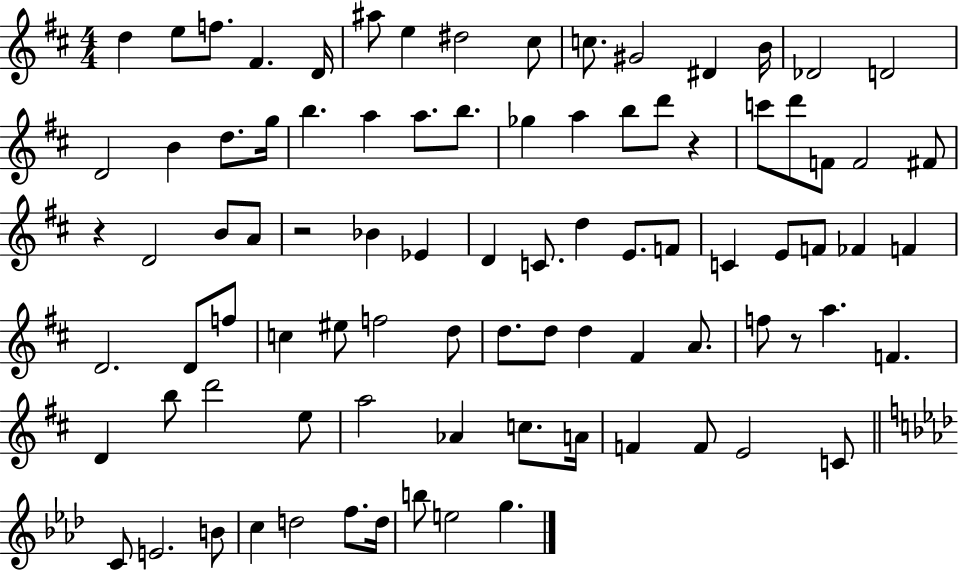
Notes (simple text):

D5/q E5/e F5/e. F#4/q. D4/s A#5/e E5/q D#5/h C#5/e C5/e. G#4/h D#4/q B4/s Db4/h D4/h D4/h B4/q D5/e. G5/s B5/q. A5/q A5/e. B5/e. Gb5/q A5/q B5/e D6/e R/q C6/e D6/e F4/e F4/h F#4/e R/q D4/h B4/e A4/e R/h Bb4/q Eb4/q D4/q C4/e. D5/q E4/e. F4/e C4/q E4/e F4/e Fb4/q F4/q D4/h. D4/e F5/e C5/q E#5/e F5/h D5/e D5/e. D5/e D5/q F#4/q A4/e. F5/e R/e A5/q. F4/q. D4/q B5/e D6/h E5/e A5/h Ab4/q C5/e. A4/s F4/q F4/e E4/h C4/e C4/e E4/h. B4/e C5/q D5/h F5/e. D5/s B5/e E5/h G5/q.